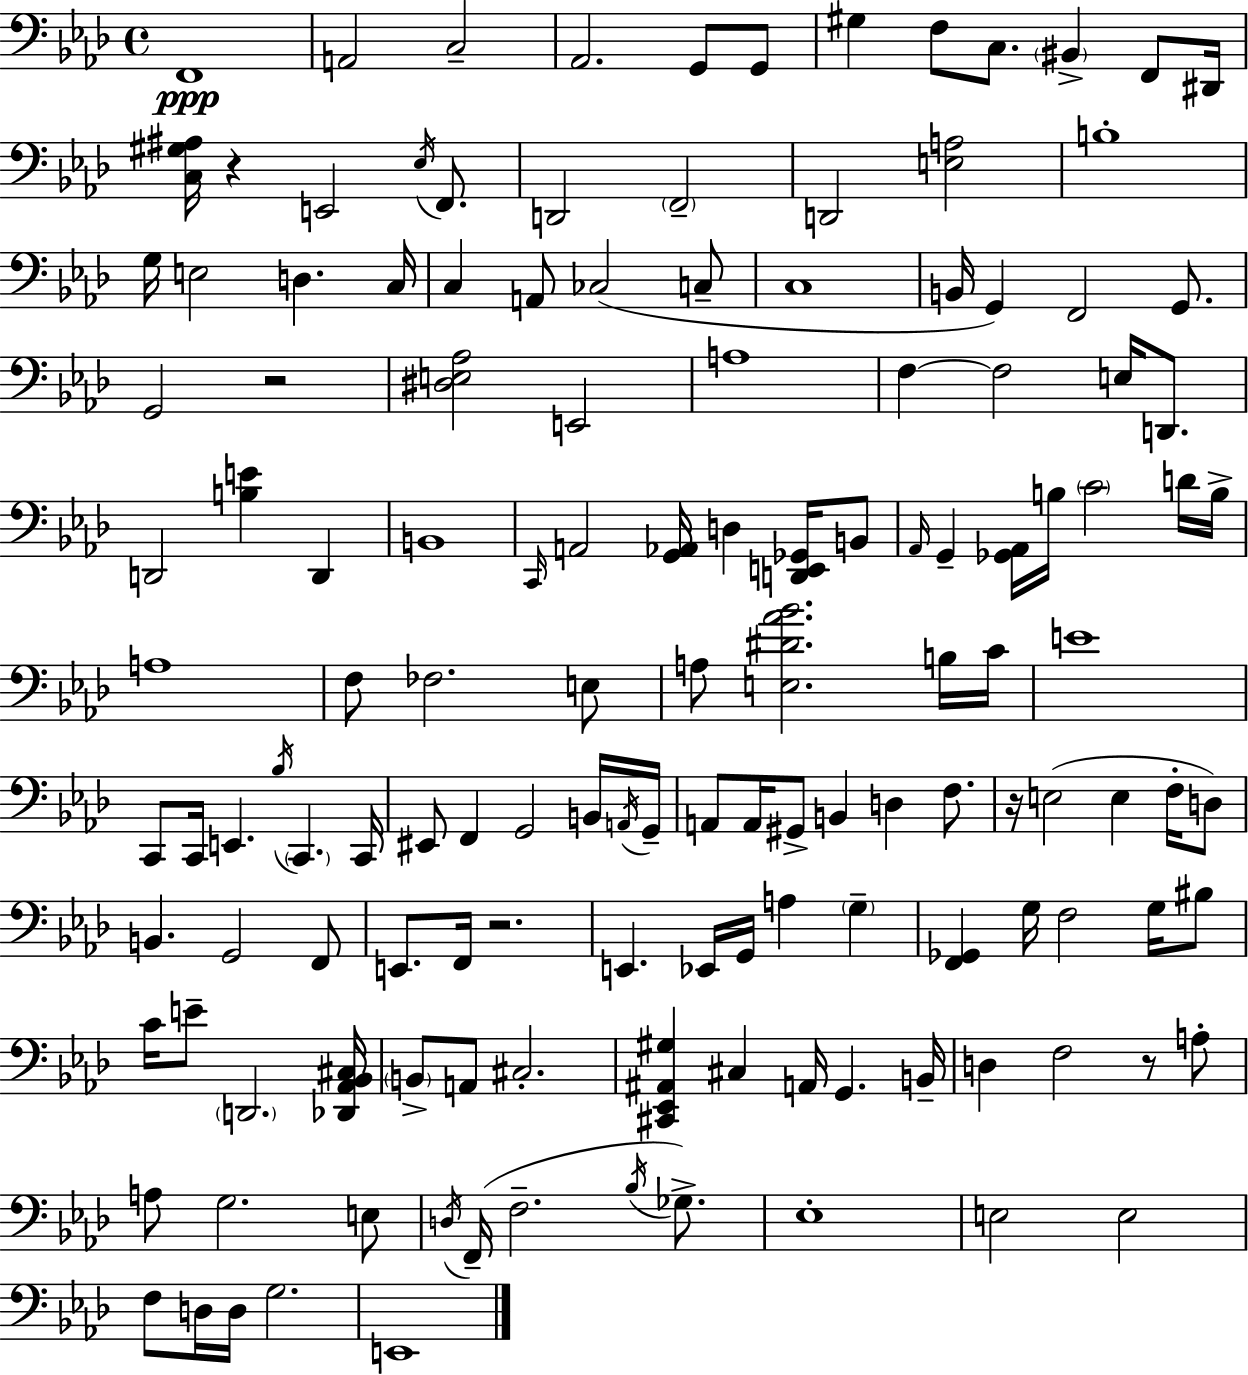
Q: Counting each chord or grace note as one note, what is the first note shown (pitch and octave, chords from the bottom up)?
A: F2